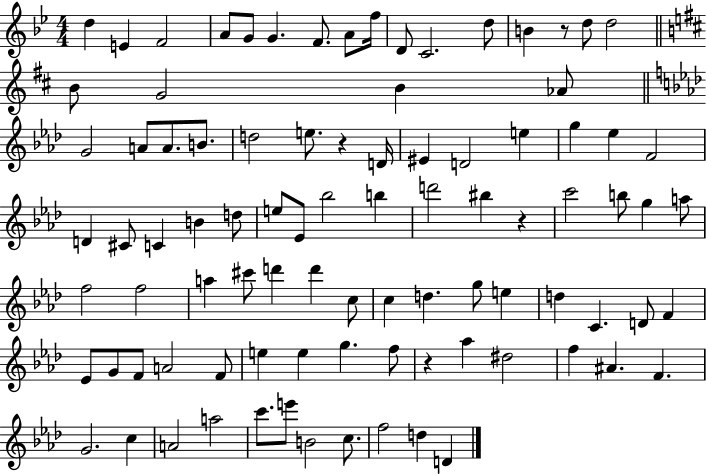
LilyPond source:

{
  \clef treble
  \numericTimeSignature
  \time 4/4
  \key bes \major
  d''4 e'4 f'2 | a'8 g'8 g'4. f'8. a'8 f''16 | d'8 c'2. d''8 | b'4 r8 d''8 d''2 | \break \bar "||" \break \key d \major b'8 g'2 b'4 aes'8 | \bar "||" \break \key f \minor g'2 a'8 a'8. b'8. | d''2 e''8. r4 d'16 | eis'4 d'2 e''4 | g''4 ees''4 f'2 | \break d'4 cis'8 c'4 b'4 d''8 | e''8 ees'8 bes''2 b''4 | d'''2 bis''4 r4 | c'''2 b''8 g''4 a''8 | \break f''2 f''2 | a''4 cis'''8 d'''4 d'''4 c''8 | c''4 d''4. g''8 e''4 | d''4 c'4. d'8 f'4 | \break ees'8 g'8 f'8 a'2 f'8 | e''4 e''4 g''4. f''8 | r4 aes''4 dis''2 | f''4 ais'4. f'4. | \break g'2. c''4 | a'2 a''2 | c'''8. e'''8 b'2 c''8. | f''2 d''4 d'4 | \break \bar "|."
}